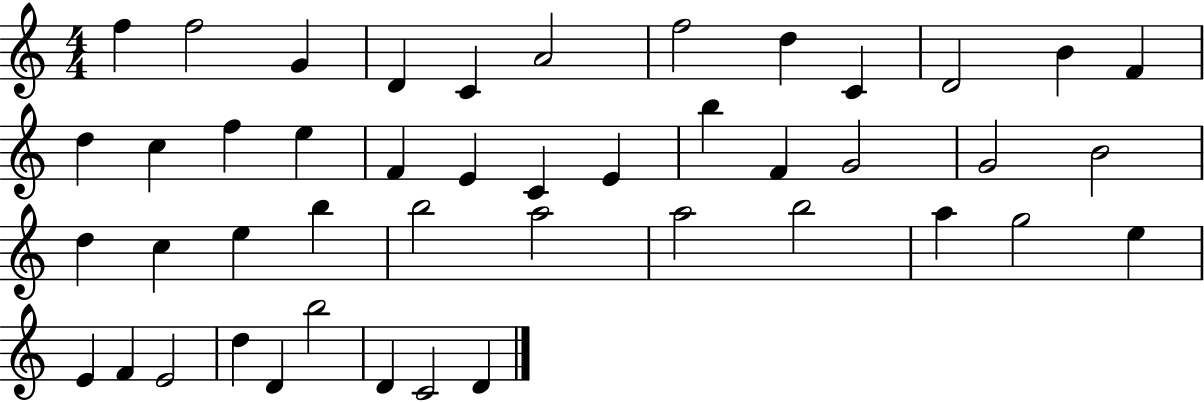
F5/q F5/h G4/q D4/q C4/q A4/h F5/h D5/q C4/q D4/h B4/q F4/q D5/q C5/q F5/q E5/q F4/q E4/q C4/q E4/q B5/q F4/q G4/h G4/h B4/h D5/q C5/q E5/q B5/q B5/h A5/h A5/h B5/h A5/q G5/h E5/q E4/q F4/q E4/h D5/q D4/q B5/h D4/q C4/h D4/q